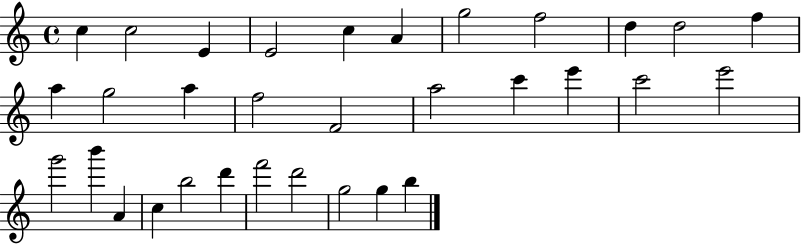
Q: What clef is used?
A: treble